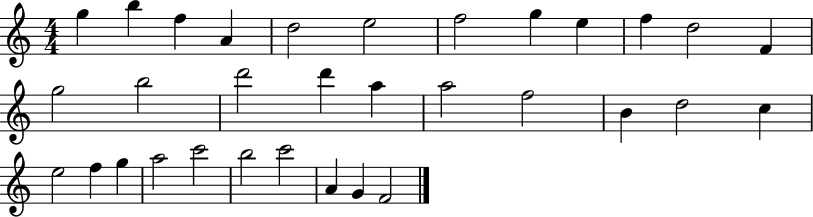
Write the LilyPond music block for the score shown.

{
  \clef treble
  \numericTimeSignature
  \time 4/4
  \key c \major
  g''4 b''4 f''4 a'4 | d''2 e''2 | f''2 g''4 e''4 | f''4 d''2 f'4 | \break g''2 b''2 | d'''2 d'''4 a''4 | a''2 f''2 | b'4 d''2 c''4 | \break e''2 f''4 g''4 | a''2 c'''2 | b''2 c'''2 | a'4 g'4 f'2 | \break \bar "|."
}